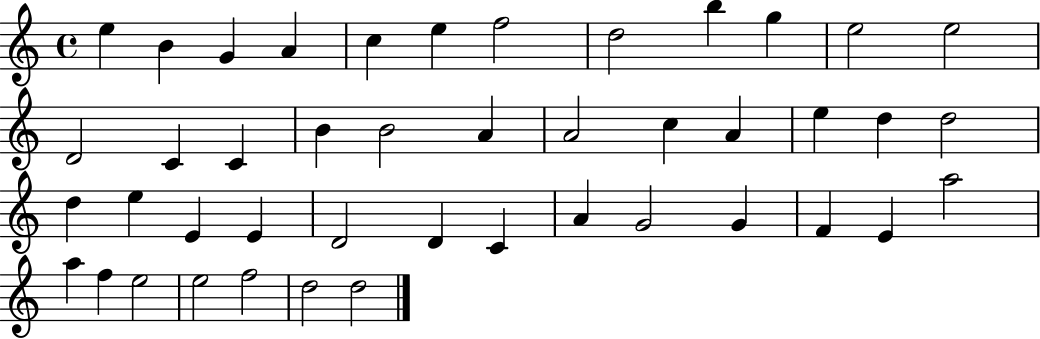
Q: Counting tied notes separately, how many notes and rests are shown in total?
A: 44